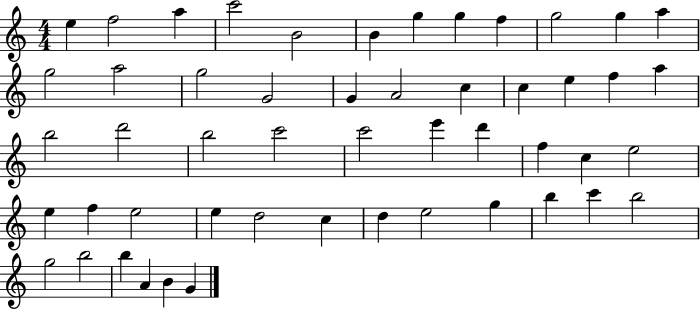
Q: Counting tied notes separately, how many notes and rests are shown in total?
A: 51